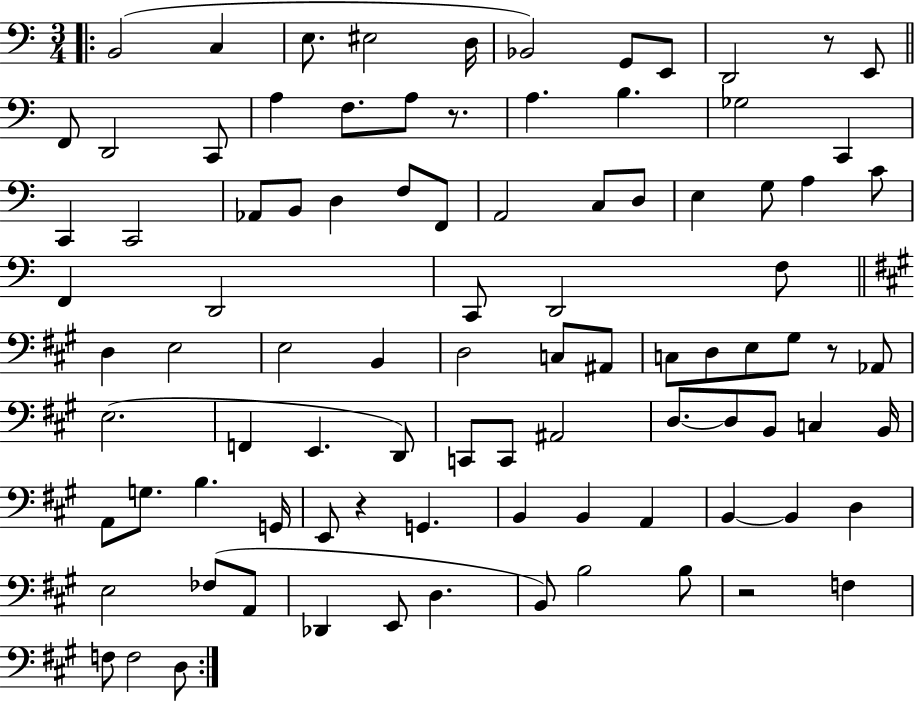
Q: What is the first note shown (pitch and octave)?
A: B2